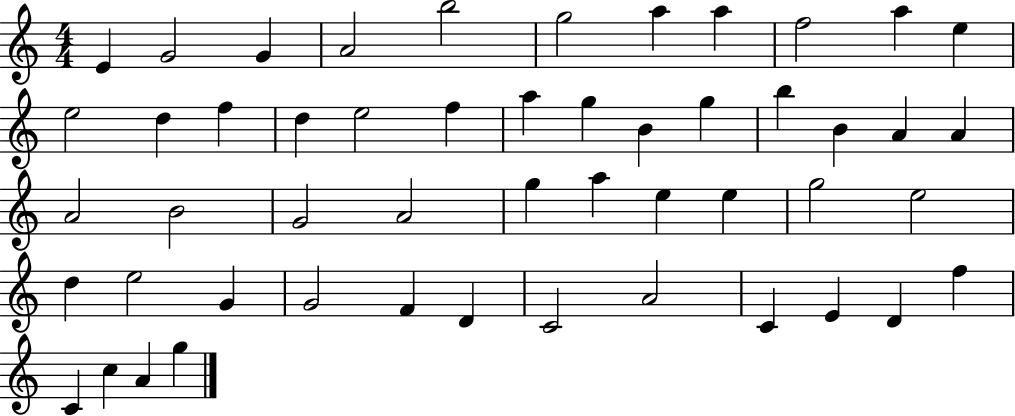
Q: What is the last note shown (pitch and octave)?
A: G5